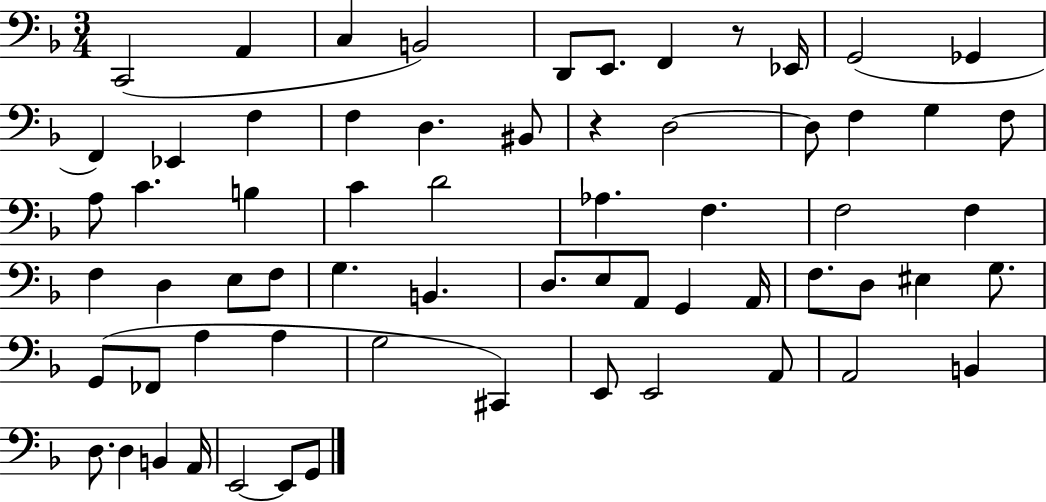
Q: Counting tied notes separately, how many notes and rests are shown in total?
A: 65